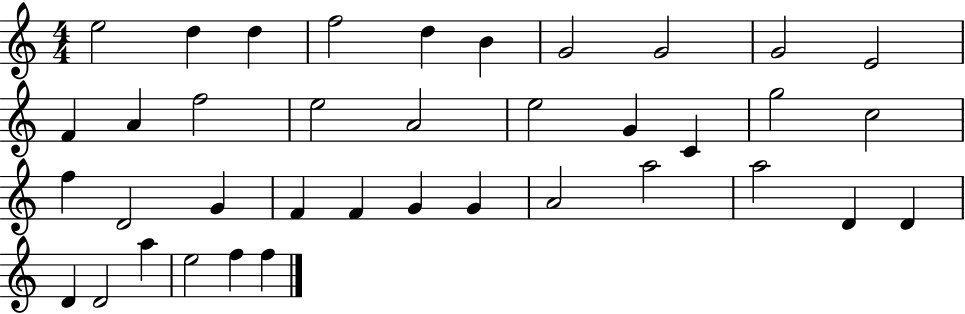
E5/h D5/q D5/q F5/h D5/q B4/q G4/h G4/h G4/h E4/h F4/q A4/q F5/h E5/h A4/h E5/h G4/q C4/q G5/h C5/h F5/q D4/h G4/q F4/q F4/q G4/q G4/q A4/h A5/h A5/h D4/q D4/q D4/q D4/h A5/q E5/h F5/q F5/q